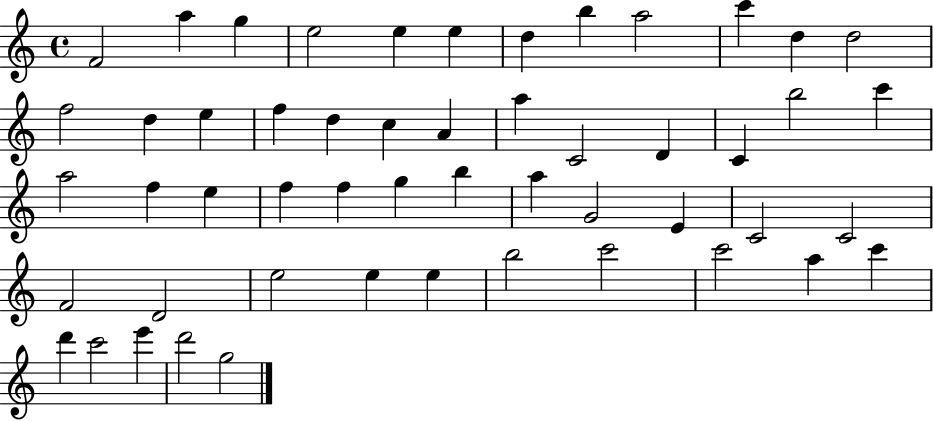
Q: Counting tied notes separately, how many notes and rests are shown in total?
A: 52